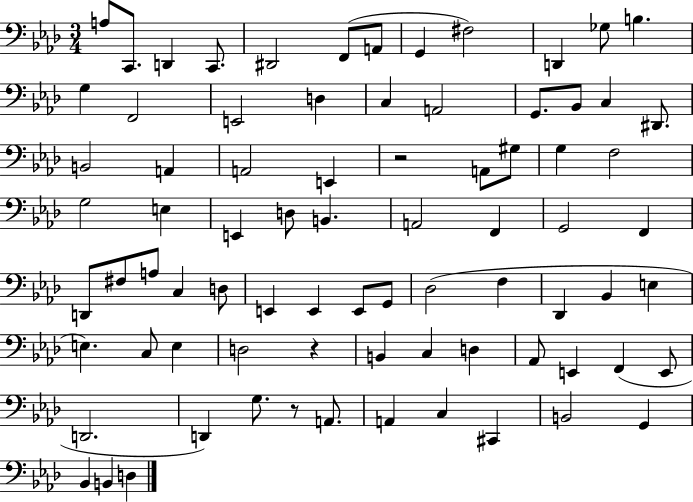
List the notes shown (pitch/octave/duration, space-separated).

A3/e C2/e. D2/q C2/e. D#2/h F2/e A2/e G2/q F#3/h D2/q Gb3/e B3/q. G3/q F2/h E2/h D3/q C3/q A2/h G2/e. Bb2/e C3/q D#2/e. B2/h A2/q A2/h E2/q R/h A2/e G#3/e G3/q F3/h G3/h E3/q E2/q D3/e B2/q. A2/h F2/q G2/h F2/q D2/e F#3/e A3/e C3/q D3/e E2/q E2/q E2/e G2/e Db3/h F3/q Db2/q Bb2/q E3/q E3/q. C3/e E3/q D3/h R/q B2/q C3/q D3/q Ab2/e E2/q F2/q E2/e D2/h. D2/q G3/e. R/e A2/e. A2/q C3/q C#2/q B2/h G2/q Bb2/q B2/q D3/q